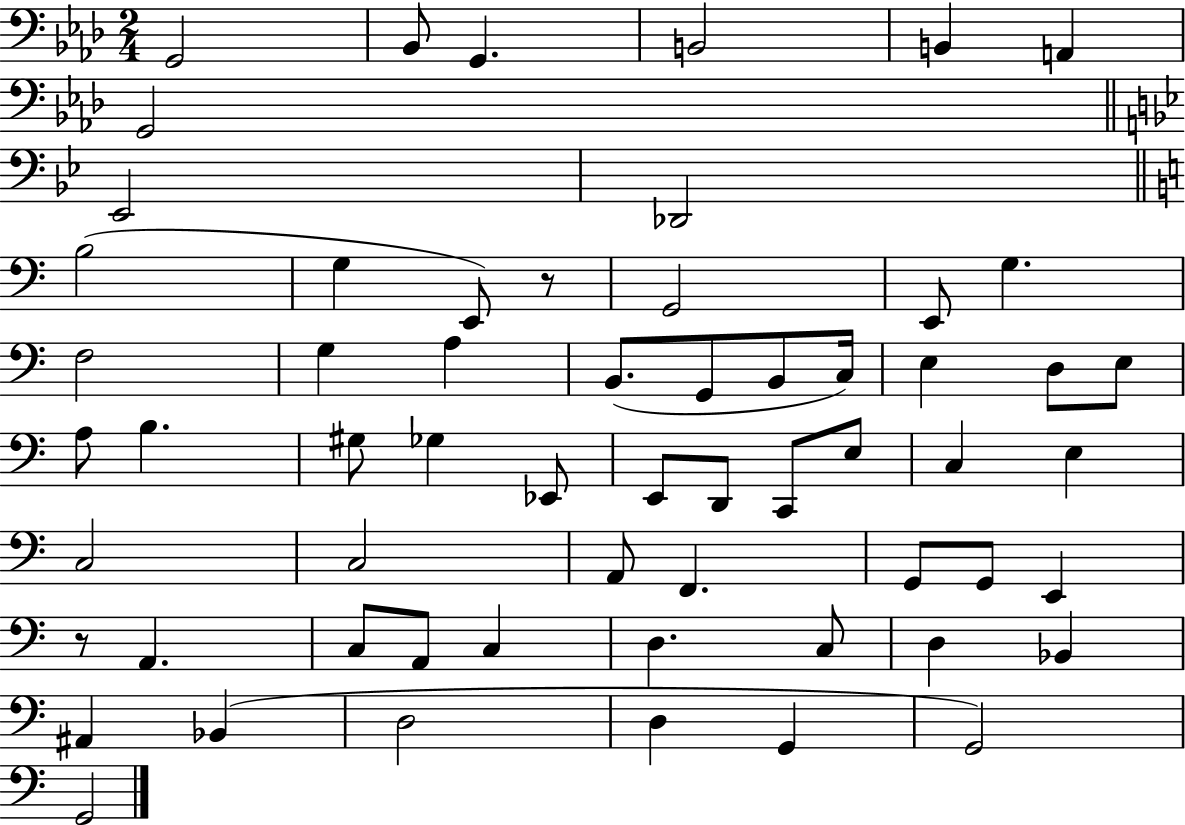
G2/h Bb2/e G2/q. B2/h B2/q A2/q G2/h Eb2/h Db2/h B3/h G3/q E2/e R/e G2/h E2/e G3/q. F3/h G3/q A3/q B2/e. G2/e B2/e C3/s E3/q D3/e E3/e A3/e B3/q. G#3/e Gb3/q Eb2/e E2/e D2/e C2/e E3/e C3/q E3/q C3/h C3/h A2/e F2/q. G2/e G2/e E2/q R/e A2/q. C3/e A2/e C3/q D3/q. C3/e D3/q Bb2/q A#2/q Bb2/q D3/h D3/q G2/q G2/h G2/h